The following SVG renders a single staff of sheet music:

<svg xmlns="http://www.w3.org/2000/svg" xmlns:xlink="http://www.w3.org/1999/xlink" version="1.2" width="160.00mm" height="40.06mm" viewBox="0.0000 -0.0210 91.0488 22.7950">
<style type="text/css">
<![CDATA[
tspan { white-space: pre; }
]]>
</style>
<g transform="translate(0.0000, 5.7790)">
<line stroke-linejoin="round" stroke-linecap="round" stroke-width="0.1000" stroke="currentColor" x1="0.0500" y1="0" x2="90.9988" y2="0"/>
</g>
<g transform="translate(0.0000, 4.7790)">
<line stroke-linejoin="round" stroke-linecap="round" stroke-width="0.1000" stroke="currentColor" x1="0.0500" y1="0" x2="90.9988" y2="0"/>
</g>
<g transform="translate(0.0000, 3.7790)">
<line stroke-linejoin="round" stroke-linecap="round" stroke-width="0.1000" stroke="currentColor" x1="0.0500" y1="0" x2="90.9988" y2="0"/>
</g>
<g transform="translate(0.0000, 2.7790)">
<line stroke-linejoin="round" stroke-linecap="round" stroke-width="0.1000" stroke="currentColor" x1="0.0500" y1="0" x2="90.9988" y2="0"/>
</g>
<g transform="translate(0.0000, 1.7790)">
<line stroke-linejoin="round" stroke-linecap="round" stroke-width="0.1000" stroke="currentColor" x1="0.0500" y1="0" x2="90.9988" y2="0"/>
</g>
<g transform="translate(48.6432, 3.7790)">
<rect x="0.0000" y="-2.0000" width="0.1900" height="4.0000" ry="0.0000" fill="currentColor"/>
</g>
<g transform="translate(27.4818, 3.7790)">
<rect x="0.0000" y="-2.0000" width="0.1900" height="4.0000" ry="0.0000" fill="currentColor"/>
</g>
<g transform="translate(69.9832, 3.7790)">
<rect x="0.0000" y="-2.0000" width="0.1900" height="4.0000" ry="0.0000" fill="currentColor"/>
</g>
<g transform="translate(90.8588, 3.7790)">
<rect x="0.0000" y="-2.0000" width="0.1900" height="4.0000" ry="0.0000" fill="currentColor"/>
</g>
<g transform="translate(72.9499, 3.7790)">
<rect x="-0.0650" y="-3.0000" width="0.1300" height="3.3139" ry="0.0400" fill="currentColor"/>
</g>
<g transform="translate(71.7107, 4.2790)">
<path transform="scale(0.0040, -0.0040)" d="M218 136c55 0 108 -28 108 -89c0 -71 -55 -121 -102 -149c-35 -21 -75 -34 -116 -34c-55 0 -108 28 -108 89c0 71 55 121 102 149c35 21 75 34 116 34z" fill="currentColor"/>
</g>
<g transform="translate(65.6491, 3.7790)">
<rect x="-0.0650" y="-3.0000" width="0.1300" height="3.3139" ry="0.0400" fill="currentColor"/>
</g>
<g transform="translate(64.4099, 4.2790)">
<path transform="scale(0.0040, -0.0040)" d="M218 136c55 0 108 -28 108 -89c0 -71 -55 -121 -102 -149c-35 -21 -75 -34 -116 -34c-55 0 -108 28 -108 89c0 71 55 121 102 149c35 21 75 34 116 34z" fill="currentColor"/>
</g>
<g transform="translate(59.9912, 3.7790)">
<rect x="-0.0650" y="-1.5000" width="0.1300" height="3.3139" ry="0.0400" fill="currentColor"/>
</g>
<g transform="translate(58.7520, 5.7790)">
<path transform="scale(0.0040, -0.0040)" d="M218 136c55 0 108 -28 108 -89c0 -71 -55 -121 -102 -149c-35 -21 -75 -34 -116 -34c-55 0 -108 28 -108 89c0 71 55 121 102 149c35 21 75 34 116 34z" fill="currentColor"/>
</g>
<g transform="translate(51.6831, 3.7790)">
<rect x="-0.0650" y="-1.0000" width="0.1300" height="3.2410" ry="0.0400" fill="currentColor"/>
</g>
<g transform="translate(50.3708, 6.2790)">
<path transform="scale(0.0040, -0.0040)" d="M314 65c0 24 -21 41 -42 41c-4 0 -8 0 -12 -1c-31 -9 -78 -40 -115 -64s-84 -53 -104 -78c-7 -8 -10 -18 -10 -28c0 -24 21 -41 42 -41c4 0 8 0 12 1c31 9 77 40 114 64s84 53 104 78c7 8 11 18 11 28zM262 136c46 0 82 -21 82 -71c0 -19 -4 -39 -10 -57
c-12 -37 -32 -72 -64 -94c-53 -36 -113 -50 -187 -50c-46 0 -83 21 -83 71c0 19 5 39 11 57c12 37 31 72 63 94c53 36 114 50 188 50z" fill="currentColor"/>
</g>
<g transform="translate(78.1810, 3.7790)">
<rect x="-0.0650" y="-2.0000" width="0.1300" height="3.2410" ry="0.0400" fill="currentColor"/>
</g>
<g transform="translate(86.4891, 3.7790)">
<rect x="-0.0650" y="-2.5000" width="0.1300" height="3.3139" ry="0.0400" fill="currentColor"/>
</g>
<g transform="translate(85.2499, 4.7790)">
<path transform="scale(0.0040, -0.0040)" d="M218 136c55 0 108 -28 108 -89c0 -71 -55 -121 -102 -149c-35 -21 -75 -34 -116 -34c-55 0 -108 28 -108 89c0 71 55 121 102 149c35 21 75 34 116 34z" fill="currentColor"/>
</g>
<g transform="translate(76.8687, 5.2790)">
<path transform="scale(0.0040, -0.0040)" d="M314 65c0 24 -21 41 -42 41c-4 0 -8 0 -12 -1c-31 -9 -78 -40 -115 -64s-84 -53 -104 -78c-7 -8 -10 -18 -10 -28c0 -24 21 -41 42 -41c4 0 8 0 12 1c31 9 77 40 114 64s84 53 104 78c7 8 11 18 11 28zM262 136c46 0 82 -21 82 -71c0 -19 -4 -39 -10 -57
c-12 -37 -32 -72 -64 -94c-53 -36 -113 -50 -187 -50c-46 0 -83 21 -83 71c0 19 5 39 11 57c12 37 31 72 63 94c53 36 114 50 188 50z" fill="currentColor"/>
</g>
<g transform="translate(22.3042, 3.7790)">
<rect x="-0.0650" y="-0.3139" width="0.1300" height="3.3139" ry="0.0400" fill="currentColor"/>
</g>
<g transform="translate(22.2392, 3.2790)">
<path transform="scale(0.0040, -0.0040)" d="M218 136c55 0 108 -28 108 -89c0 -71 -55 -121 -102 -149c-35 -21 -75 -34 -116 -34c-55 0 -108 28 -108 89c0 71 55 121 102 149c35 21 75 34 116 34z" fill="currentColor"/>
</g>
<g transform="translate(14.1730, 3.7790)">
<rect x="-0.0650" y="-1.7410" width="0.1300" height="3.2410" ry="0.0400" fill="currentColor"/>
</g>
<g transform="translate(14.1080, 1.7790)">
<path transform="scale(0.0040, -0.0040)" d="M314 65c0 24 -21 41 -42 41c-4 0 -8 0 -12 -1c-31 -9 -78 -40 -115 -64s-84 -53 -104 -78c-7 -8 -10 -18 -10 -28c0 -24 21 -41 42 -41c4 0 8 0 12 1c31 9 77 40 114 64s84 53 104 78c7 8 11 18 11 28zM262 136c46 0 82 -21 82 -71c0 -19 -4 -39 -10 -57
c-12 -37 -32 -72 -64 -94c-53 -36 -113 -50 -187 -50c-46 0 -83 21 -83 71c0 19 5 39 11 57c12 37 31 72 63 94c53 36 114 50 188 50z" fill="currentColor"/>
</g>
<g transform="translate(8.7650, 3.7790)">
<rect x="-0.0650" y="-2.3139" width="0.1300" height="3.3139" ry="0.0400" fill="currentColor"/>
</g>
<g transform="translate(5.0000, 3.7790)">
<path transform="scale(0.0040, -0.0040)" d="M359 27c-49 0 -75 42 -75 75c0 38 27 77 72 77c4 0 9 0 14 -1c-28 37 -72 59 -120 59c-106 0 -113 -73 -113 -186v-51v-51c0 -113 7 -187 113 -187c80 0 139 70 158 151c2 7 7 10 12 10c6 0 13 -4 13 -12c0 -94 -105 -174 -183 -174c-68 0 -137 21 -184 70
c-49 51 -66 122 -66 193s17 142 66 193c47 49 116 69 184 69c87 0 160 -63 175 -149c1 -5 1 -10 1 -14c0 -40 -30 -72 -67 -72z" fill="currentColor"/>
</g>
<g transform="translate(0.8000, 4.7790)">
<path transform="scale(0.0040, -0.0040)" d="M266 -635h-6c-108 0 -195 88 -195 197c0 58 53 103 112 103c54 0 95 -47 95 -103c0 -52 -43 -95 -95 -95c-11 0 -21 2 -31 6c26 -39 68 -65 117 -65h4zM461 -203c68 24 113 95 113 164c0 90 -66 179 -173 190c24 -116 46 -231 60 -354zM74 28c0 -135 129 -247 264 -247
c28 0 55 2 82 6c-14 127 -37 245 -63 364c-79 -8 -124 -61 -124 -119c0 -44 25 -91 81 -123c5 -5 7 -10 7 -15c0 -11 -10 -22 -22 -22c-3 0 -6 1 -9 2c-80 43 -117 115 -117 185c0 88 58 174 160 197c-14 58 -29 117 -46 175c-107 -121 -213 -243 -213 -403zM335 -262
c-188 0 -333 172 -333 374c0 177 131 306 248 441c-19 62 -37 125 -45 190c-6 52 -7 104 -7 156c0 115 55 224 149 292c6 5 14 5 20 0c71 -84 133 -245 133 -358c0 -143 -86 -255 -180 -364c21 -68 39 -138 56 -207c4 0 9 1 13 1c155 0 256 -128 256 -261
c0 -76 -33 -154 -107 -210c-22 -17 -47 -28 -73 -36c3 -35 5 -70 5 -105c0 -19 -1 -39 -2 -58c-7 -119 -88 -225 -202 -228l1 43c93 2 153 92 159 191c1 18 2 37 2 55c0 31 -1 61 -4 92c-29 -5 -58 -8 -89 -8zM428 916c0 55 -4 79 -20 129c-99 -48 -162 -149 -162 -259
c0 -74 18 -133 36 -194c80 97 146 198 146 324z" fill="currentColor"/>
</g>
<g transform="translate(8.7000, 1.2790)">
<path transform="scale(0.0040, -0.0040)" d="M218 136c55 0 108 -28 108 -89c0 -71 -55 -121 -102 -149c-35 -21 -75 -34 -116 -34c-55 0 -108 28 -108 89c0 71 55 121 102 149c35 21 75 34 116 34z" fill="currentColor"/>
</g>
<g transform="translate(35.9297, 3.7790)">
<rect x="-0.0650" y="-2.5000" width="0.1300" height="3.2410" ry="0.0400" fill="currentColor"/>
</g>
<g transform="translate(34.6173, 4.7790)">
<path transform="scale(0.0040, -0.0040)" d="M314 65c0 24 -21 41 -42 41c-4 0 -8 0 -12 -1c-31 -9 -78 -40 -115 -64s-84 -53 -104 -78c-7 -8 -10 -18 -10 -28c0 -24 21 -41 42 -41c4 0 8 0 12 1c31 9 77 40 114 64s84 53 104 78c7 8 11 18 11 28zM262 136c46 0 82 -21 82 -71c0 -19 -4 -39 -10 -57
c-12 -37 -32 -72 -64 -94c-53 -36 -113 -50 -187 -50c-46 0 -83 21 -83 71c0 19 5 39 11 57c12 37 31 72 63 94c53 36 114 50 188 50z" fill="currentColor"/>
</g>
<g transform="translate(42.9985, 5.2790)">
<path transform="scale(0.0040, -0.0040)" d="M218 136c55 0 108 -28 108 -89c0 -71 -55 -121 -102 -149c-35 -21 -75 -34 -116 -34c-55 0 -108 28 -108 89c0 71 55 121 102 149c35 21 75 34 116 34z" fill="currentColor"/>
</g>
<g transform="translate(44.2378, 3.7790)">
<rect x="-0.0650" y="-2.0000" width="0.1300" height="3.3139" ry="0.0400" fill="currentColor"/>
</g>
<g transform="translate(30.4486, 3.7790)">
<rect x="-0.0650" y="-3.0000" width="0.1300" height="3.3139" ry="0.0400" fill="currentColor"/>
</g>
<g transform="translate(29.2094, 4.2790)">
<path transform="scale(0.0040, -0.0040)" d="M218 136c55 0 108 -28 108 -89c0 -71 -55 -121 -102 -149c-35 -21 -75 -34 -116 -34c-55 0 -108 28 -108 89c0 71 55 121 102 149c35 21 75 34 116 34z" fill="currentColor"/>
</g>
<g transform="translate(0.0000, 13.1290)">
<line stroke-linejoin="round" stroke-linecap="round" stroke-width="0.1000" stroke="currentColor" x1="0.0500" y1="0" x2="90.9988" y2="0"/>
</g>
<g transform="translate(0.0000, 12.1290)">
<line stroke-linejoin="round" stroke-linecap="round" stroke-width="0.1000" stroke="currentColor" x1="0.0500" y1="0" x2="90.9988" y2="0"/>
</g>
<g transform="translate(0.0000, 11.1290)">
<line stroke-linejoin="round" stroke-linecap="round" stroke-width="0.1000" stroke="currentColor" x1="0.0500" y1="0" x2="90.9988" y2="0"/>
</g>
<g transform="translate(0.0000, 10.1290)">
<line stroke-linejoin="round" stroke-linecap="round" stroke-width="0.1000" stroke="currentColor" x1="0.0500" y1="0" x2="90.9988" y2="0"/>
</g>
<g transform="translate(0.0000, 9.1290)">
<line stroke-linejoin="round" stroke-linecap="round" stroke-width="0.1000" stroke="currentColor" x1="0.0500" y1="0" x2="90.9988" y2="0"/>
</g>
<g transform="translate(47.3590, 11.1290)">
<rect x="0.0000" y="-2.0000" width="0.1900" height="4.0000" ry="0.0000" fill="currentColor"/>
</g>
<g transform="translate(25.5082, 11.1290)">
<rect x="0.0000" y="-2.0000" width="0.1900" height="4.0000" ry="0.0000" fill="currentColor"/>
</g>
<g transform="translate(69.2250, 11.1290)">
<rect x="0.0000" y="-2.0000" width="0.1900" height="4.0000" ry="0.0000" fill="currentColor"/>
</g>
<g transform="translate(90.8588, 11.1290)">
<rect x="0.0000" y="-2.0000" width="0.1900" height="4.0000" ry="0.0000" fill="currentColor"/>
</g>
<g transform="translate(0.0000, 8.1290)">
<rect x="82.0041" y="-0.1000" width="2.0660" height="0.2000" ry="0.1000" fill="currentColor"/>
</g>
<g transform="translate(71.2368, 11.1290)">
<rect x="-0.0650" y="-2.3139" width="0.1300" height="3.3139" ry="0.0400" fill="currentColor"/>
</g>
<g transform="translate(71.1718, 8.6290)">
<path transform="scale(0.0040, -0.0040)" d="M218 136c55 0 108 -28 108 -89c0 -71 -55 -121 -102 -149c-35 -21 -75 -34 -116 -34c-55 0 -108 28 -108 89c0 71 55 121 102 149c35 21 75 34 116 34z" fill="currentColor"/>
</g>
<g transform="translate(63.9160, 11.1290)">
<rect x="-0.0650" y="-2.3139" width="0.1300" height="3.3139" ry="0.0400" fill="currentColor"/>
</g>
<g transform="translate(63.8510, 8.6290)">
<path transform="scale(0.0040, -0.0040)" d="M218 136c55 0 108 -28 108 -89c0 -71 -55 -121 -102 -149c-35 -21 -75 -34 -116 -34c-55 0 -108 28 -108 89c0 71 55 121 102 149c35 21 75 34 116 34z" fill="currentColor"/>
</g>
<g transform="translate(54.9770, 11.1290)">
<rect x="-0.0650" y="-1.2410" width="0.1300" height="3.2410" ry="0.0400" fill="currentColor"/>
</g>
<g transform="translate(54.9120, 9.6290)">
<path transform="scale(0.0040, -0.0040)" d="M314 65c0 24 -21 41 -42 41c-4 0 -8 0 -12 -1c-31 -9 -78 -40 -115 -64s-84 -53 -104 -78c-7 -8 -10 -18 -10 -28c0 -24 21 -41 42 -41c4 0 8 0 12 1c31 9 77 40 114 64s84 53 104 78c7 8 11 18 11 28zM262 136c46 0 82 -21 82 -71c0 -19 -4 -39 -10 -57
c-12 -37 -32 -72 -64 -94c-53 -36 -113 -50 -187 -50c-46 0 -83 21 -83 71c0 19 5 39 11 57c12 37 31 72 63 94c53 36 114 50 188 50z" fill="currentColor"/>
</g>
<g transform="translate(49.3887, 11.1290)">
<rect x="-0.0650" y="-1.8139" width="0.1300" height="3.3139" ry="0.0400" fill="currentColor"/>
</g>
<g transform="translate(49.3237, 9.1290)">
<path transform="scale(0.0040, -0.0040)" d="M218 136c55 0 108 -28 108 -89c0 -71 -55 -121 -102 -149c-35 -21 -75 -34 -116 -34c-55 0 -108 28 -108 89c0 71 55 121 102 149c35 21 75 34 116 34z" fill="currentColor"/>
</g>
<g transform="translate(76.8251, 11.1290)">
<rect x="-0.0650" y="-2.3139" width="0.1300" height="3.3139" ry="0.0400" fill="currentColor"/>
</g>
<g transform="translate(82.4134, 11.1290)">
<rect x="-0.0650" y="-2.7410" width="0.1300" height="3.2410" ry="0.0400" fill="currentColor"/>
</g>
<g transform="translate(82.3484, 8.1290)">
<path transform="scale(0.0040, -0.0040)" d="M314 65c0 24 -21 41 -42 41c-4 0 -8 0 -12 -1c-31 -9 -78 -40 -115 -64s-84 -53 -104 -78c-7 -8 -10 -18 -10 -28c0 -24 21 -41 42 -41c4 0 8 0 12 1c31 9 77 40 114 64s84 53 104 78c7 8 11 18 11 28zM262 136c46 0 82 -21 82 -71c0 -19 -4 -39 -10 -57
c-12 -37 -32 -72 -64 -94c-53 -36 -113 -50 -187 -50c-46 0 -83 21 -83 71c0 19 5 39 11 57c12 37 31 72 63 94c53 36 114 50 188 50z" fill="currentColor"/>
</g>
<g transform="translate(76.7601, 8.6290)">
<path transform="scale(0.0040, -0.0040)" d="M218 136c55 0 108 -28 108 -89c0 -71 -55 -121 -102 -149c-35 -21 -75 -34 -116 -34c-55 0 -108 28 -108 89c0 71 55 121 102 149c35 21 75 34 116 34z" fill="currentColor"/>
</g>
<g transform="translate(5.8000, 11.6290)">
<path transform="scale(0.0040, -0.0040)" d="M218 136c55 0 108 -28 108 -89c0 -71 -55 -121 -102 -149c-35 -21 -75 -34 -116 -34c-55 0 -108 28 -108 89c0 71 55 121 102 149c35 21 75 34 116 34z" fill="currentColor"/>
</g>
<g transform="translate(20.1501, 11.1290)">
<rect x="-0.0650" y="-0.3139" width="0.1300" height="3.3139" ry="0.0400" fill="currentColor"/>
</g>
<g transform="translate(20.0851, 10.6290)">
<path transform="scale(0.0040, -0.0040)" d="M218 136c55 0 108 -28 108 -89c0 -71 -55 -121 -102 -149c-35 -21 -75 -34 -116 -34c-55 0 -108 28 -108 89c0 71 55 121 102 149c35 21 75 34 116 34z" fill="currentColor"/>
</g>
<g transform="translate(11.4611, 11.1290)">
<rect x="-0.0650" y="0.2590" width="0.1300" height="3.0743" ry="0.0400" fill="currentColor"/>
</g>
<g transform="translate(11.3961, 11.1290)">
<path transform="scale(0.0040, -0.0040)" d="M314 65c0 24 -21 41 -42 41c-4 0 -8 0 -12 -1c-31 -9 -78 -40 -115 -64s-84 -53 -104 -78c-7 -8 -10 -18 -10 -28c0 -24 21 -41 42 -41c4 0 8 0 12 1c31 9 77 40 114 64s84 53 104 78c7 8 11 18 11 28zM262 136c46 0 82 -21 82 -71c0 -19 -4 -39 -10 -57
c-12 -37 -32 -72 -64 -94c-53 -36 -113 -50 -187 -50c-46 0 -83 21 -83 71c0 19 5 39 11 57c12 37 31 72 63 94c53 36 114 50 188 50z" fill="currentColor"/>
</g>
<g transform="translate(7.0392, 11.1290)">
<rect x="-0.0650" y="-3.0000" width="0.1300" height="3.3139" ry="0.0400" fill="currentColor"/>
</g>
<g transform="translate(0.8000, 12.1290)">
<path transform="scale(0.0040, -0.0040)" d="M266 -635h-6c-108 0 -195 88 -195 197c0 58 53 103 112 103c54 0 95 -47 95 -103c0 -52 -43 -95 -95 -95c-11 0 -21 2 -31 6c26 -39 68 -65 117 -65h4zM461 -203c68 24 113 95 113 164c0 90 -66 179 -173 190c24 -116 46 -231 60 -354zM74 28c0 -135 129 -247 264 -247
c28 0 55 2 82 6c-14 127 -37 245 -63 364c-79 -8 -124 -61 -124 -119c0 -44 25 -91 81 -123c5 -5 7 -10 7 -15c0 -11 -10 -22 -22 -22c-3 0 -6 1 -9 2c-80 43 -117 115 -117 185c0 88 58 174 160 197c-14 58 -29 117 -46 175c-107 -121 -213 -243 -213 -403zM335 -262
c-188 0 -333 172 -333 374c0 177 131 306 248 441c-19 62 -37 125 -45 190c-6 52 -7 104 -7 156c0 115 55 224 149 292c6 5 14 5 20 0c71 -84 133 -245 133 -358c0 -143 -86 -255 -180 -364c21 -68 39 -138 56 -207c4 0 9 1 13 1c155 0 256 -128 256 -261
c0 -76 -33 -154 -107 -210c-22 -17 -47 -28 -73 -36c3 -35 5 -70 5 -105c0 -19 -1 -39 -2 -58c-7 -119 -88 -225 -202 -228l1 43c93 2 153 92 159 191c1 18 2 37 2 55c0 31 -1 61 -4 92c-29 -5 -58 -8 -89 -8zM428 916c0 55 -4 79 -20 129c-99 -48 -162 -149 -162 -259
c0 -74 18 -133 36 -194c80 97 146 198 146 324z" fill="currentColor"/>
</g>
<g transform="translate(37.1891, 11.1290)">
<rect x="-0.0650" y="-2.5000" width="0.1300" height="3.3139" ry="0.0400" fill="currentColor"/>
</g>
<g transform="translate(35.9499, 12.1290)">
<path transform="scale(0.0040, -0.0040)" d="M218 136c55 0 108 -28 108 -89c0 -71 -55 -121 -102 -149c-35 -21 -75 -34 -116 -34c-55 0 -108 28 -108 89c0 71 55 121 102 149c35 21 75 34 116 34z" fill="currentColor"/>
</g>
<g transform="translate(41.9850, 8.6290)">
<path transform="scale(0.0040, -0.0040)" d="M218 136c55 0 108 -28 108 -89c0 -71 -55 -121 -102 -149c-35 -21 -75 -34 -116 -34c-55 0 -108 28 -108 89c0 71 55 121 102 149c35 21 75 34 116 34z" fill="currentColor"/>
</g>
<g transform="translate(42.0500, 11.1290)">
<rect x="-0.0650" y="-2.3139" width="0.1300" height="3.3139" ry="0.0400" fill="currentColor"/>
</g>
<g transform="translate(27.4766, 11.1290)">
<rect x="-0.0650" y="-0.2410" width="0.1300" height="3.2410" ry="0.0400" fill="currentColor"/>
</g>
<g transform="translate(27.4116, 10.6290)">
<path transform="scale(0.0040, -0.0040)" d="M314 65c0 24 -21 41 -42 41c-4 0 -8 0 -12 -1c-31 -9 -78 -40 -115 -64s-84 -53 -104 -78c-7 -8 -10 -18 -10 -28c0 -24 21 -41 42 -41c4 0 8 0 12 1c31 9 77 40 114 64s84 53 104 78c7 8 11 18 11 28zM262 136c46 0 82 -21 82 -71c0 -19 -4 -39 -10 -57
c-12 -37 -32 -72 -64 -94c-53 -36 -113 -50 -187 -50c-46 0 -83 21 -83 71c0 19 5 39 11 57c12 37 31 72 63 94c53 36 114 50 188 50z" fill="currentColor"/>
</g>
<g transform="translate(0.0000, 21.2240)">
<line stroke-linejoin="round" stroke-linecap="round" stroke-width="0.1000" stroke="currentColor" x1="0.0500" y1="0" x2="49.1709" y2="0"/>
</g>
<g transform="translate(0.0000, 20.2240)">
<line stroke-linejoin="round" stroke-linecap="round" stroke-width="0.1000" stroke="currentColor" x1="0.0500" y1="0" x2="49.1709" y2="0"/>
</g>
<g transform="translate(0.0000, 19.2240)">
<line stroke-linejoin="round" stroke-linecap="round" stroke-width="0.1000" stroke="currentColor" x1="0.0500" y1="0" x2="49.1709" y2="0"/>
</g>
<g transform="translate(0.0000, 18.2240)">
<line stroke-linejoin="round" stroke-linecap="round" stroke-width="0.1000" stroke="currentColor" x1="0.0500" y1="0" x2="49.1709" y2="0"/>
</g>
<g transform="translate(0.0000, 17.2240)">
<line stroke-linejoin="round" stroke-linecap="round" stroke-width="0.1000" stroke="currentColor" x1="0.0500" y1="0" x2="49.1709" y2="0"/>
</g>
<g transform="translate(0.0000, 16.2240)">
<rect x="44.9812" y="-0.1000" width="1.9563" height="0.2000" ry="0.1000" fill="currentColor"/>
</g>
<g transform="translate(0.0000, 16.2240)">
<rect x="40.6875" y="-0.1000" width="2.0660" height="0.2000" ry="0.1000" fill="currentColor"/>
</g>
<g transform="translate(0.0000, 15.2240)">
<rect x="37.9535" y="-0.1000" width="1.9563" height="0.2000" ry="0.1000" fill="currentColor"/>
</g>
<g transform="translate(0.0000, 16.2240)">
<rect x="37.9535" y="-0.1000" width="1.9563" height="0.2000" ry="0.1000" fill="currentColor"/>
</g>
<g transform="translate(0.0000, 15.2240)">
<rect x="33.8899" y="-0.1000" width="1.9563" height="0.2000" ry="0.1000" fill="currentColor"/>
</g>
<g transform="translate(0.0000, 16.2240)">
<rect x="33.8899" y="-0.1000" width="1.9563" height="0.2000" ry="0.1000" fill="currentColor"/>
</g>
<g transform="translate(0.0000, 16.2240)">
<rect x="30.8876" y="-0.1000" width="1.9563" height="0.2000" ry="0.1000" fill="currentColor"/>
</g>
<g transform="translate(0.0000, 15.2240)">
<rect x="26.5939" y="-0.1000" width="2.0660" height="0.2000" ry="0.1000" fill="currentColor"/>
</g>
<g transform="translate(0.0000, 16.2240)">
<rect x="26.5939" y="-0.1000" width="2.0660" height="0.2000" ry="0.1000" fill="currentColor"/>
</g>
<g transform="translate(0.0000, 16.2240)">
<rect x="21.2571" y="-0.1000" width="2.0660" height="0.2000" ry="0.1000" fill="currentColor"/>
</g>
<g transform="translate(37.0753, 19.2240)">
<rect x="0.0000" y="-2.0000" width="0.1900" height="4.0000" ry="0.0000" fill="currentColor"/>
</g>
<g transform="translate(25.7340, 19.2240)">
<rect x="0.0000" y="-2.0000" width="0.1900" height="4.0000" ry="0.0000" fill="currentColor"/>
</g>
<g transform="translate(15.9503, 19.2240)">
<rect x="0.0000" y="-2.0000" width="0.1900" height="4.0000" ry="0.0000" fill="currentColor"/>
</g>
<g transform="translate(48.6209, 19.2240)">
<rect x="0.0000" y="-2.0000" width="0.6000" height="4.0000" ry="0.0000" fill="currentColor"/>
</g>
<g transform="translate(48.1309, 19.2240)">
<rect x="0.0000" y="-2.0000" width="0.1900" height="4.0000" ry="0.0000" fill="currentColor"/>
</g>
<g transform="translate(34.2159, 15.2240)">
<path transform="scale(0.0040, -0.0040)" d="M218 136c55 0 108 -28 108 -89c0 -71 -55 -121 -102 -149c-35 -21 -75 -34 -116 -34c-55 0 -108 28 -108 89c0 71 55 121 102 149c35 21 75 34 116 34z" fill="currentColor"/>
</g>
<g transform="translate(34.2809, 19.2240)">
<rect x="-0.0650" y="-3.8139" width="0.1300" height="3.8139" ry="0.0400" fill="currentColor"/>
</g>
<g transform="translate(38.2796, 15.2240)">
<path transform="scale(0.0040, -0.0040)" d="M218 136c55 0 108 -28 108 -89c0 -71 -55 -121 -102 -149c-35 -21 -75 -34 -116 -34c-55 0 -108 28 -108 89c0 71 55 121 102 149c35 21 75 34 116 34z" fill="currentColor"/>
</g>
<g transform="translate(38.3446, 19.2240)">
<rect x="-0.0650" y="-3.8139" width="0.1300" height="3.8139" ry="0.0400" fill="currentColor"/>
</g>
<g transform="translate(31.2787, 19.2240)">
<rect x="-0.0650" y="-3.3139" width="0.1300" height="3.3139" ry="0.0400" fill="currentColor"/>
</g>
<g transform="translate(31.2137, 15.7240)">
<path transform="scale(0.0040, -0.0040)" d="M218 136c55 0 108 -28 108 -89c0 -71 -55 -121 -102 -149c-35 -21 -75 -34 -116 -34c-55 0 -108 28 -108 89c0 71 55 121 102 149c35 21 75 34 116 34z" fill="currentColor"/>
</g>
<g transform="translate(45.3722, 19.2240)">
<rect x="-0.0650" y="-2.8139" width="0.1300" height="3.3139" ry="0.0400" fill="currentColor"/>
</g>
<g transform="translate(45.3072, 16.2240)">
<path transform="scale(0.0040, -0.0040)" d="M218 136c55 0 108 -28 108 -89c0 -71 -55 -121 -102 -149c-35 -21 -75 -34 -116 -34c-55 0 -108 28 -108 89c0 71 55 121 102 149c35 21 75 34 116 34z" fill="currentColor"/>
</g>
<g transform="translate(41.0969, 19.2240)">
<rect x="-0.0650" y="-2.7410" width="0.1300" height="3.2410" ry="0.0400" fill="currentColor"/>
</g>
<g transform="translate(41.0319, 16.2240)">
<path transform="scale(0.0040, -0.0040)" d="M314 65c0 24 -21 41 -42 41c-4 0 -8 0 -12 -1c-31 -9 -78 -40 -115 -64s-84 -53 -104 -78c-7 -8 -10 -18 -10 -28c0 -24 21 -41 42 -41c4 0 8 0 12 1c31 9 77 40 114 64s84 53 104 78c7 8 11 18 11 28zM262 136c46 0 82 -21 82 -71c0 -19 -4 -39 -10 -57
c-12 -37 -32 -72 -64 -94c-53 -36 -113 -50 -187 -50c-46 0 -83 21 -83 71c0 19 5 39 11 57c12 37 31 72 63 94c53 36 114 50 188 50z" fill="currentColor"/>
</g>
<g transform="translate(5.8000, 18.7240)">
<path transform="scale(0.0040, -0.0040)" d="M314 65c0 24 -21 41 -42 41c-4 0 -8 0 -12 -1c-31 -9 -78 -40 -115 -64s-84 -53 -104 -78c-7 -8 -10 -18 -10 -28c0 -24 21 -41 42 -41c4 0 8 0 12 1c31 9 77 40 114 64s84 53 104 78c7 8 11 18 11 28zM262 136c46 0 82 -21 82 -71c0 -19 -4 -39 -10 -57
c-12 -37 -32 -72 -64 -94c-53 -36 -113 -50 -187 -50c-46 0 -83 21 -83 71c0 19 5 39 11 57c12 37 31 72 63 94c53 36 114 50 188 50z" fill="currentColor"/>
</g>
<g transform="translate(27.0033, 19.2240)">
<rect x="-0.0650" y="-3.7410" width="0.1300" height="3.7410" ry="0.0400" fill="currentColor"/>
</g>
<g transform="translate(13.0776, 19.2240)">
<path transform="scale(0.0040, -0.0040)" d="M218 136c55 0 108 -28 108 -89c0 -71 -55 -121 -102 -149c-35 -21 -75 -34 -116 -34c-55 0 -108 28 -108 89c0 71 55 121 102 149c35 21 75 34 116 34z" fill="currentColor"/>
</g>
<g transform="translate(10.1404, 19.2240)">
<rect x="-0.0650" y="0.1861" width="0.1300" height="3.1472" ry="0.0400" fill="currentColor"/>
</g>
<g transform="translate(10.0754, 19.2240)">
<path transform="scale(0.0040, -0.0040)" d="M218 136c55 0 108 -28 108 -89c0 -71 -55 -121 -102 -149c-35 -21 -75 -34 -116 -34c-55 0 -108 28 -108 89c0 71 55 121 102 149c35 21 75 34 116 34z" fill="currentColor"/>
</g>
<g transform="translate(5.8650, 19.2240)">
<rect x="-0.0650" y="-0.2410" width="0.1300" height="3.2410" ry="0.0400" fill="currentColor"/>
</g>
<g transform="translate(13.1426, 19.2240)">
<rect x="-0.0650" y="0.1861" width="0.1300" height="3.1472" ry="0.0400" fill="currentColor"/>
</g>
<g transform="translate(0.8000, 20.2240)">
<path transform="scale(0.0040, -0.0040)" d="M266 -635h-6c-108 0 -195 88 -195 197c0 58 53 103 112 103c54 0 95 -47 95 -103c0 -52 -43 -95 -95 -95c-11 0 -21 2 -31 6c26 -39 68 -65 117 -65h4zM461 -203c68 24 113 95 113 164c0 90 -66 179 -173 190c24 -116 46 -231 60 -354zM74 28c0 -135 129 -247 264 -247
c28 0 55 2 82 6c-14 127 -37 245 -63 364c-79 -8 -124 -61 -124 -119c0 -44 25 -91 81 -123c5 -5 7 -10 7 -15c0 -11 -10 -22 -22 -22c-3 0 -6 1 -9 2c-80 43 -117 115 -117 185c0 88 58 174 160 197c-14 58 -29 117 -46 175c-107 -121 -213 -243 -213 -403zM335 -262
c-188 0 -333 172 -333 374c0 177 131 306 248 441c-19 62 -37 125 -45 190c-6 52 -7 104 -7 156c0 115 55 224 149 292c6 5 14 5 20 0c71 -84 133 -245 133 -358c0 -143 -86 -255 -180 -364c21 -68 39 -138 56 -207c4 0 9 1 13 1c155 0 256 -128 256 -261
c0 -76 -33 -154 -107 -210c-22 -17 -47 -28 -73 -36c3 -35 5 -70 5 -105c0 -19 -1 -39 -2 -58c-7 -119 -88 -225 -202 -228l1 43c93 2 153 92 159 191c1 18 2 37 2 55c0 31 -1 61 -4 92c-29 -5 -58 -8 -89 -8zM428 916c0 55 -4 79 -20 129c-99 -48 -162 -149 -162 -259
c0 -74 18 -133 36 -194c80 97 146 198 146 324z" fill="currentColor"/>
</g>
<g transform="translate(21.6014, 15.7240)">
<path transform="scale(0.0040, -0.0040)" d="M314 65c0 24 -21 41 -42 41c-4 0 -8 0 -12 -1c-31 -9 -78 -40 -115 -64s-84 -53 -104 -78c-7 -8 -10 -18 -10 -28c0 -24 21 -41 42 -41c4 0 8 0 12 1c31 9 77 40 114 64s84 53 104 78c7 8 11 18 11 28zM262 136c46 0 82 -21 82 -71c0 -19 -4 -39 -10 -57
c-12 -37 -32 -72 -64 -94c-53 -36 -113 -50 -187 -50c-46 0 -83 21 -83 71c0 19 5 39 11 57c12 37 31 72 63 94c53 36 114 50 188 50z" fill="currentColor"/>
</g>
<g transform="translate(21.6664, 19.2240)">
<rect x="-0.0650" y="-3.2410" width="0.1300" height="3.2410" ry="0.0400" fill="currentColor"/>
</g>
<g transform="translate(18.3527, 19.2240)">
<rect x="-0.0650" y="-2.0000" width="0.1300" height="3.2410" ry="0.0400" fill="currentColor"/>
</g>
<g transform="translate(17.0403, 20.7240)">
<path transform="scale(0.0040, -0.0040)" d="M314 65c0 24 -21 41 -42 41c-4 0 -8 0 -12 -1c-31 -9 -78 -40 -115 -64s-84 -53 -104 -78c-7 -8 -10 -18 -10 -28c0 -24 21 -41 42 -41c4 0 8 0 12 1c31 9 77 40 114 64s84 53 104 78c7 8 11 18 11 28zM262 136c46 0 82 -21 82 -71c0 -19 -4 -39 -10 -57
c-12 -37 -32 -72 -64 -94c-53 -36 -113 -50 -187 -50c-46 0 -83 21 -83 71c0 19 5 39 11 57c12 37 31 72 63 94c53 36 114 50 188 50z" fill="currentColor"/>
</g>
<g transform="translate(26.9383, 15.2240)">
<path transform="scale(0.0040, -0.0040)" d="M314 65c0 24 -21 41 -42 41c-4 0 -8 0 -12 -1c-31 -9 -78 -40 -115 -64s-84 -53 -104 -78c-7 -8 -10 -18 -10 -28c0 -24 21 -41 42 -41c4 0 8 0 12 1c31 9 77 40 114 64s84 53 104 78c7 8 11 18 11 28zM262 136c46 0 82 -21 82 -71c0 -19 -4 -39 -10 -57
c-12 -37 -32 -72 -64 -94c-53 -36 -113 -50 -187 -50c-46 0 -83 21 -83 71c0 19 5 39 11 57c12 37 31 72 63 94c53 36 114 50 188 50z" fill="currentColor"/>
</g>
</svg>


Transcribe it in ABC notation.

X:1
T:
M:C
L:1/8
K:C
g2 f4 c2 | A2 G4 F2 | D4 E2 A2 | A2 F4 G2 |
A2 B4 c2 | c4 G2 g2 | f2 e4 g2 | g2 g2 a4 |
c4 B2 B2 | F4 b4 | c'4 b2 c'2 | c'2 a4 a2 |]